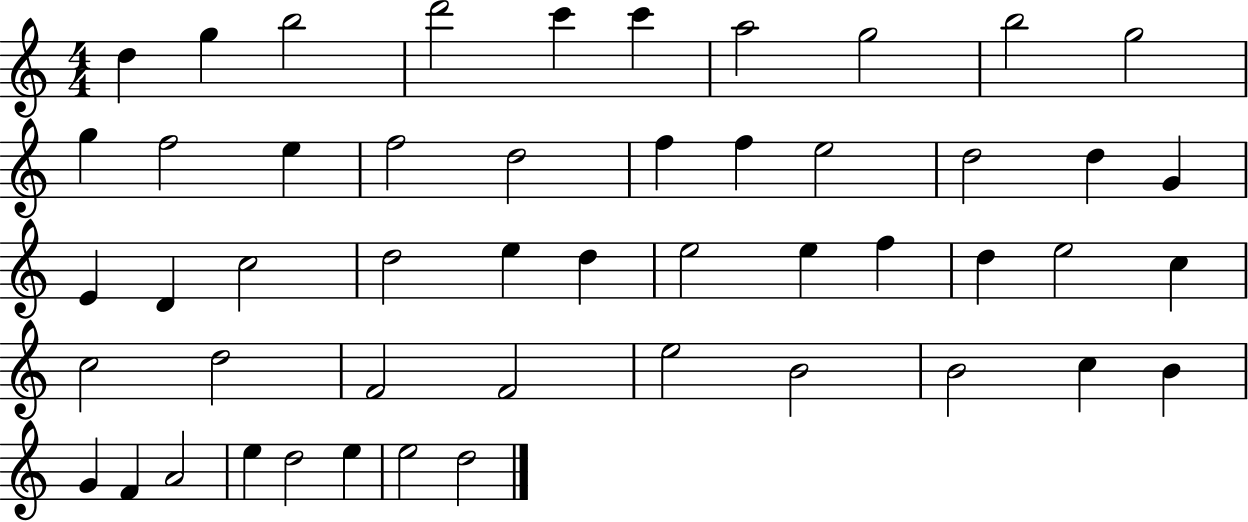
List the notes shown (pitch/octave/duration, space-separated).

D5/q G5/q B5/h D6/h C6/q C6/q A5/h G5/h B5/h G5/h G5/q F5/h E5/q F5/h D5/h F5/q F5/q E5/h D5/h D5/q G4/q E4/q D4/q C5/h D5/h E5/q D5/q E5/h E5/q F5/q D5/q E5/h C5/q C5/h D5/h F4/h F4/h E5/h B4/h B4/h C5/q B4/q G4/q F4/q A4/h E5/q D5/h E5/q E5/h D5/h